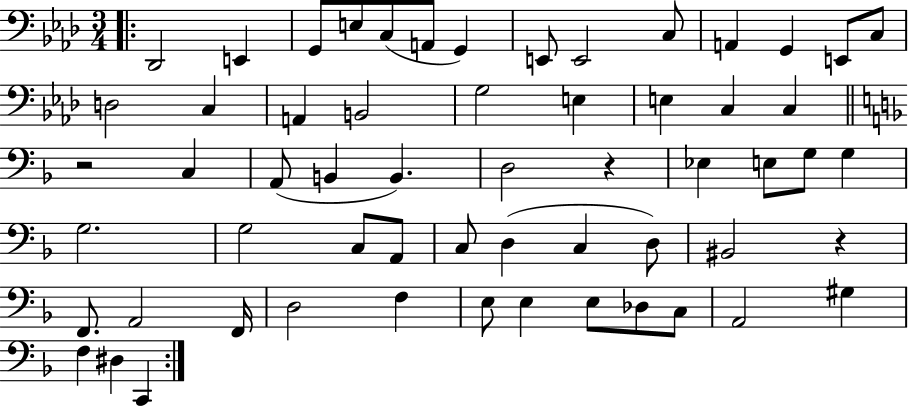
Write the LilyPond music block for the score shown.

{
  \clef bass
  \numericTimeSignature
  \time 3/4
  \key aes \major
  \repeat volta 2 { \bar ".|:" des,2 e,4 | g,8 e8 c8( a,8 g,4) | e,8 e,2 c8 | a,4 g,4 e,8 c8 | \break d2 c4 | a,4 b,2 | g2 e4 | e4 c4 c4 | \break \bar "||" \break \key f \major r2 c4 | a,8( b,4 b,4.) | d2 r4 | ees4 e8 g8 g4 | \break g2. | g2 c8 a,8 | c8 d4( c4 d8) | bis,2 r4 | \break f,8. a,2 f,16 | d2 f4 | e8 e4 e8 des8 c8 | a,2 gis4 | \break f4 dis4 c,4 | }
}